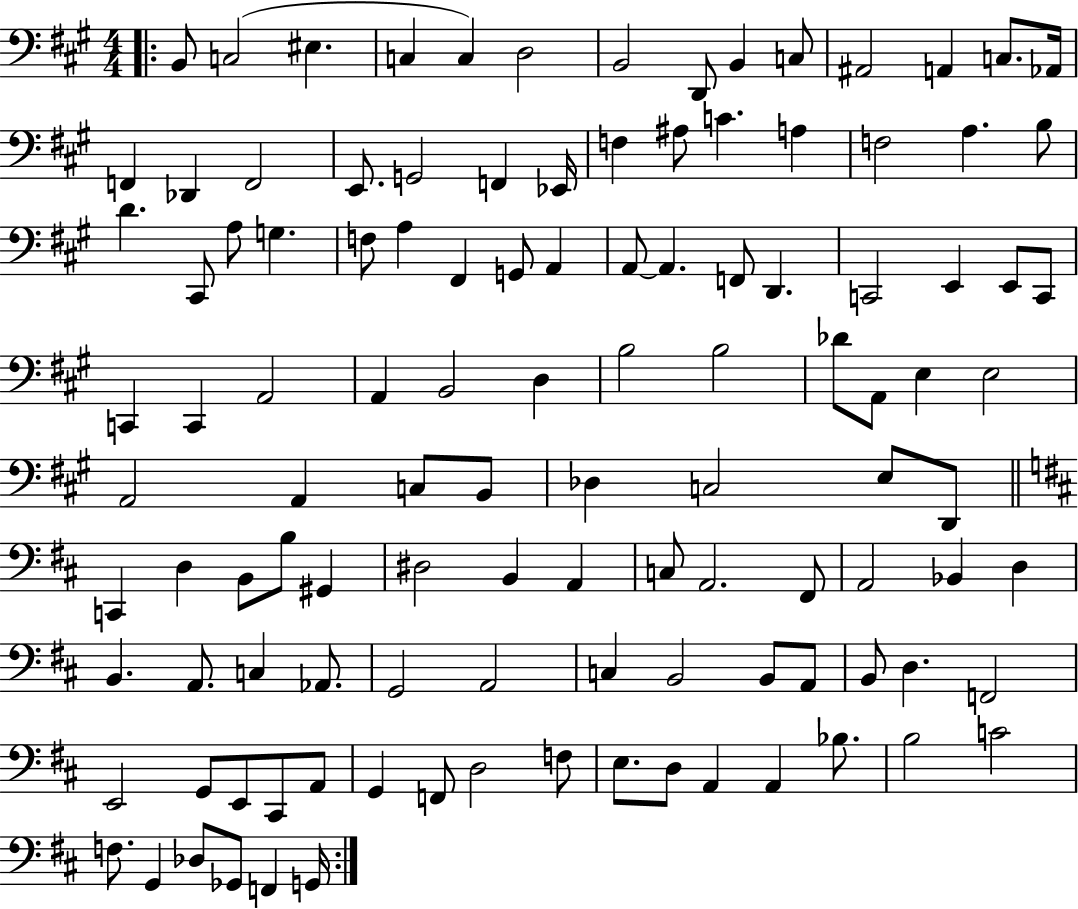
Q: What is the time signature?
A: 4/4